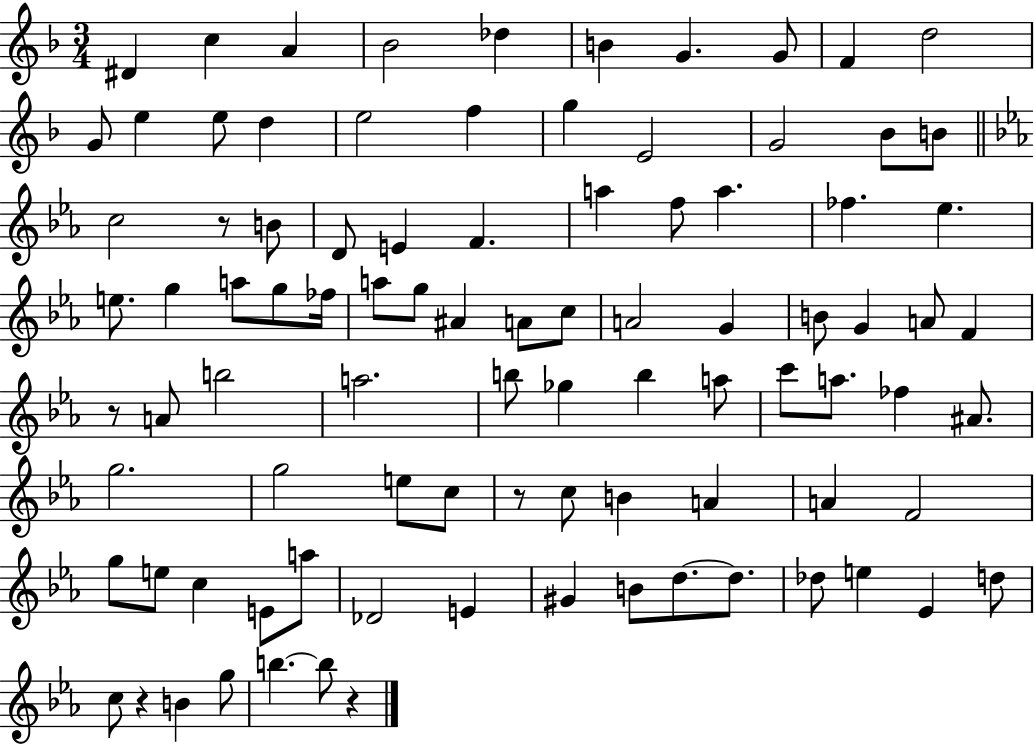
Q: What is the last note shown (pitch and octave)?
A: B5